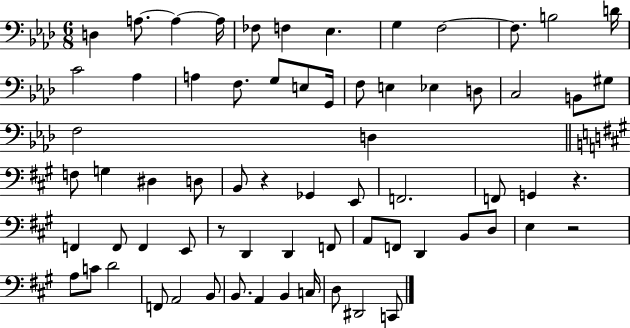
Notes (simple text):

D3/q A3/e. A3/q A3/s Fb3/e F3/q Eb3/q. G3/q F3/h F3/e. B3/h D4/s C4/h Ab3/q A3/q F3/e. G3/e E3/e G2/s F3/e E3/q Eb3/q D3/e C3/h B2/e G#3/e F3/h D3/q F3/e G3/q D#3/q D3/e B2/e R/q Gb2/q E2/e F2/h. F2/e G2/q R/q. F2/q F2/e F2/q E2/e R/e D2/q D2/q F2/e A2/e F2/e D2/q B2/e D3/e E3/q R/h A3/e C4/e D4/h F2/e A2/h B2/e B2/e. A2/q B2/q C3/s D3/e D#2/h C2/e